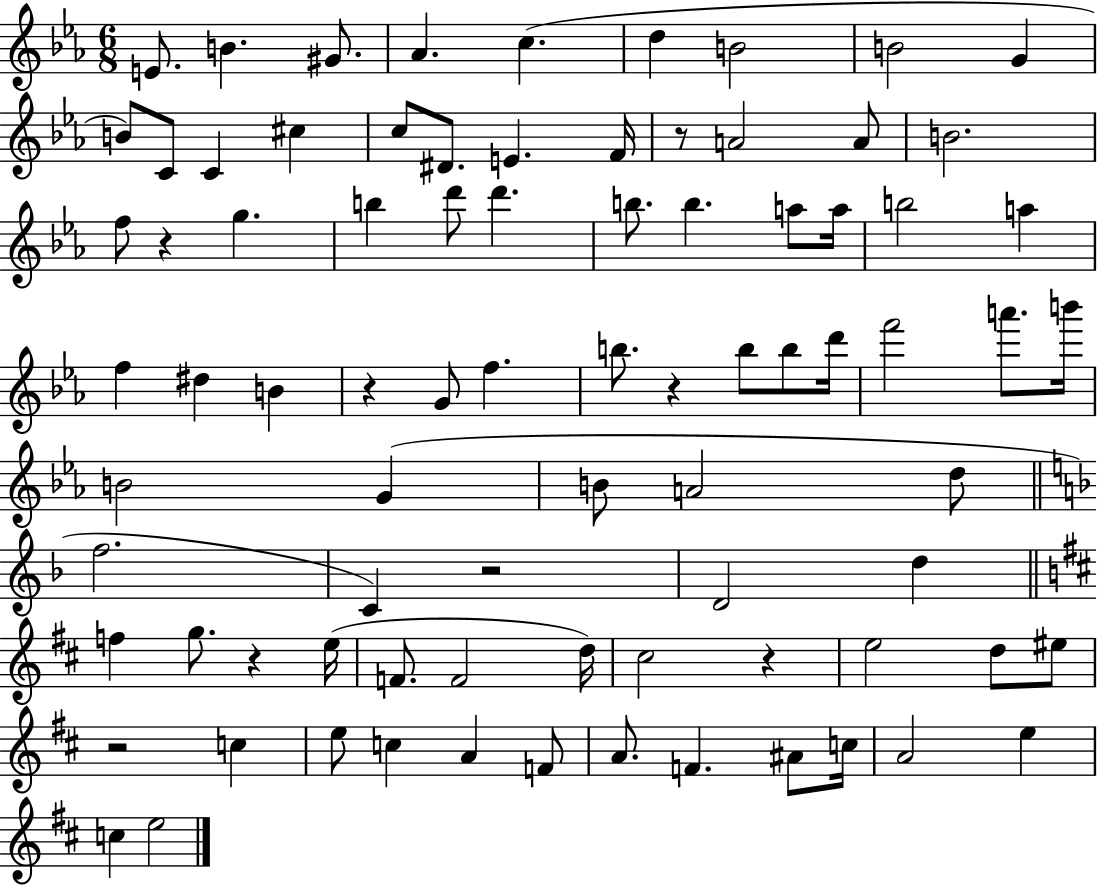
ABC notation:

X:1
T:
M:6/8
L:1/8
K:Eb
=E3/2 =B3 ^G3/2 | A3 (c3 | d2 =B4 | =B4 G2 |
=B) C C2 ^c2 | c ^D3/2 =E3 F/2 | z =A4 =A | =B6 |
f z2 g3 | =b2 d' d'3 | =b3/2 =b3 =a =a/2 | =b4 =a2 |
f2 ^d2 =B2 | z2 G f3 | =b3/2 z2 =b =b d'/2 | f'4 =a'3/2 =b'/2 |
=B4 (G2 | =B =A4 d ||
K:Dm
f6 | C2) z4 | D4 d2 ||
K:D
=f2 g3/2 z2 (e/2 | =F3/2 =F4 d/2) | c4 z2 | e4 d ^e |
z4 =c2 | e =c2 A2 =F | A3/2 =F3 ^A =c/2 | A4 e2 |
=c2 e4 |]